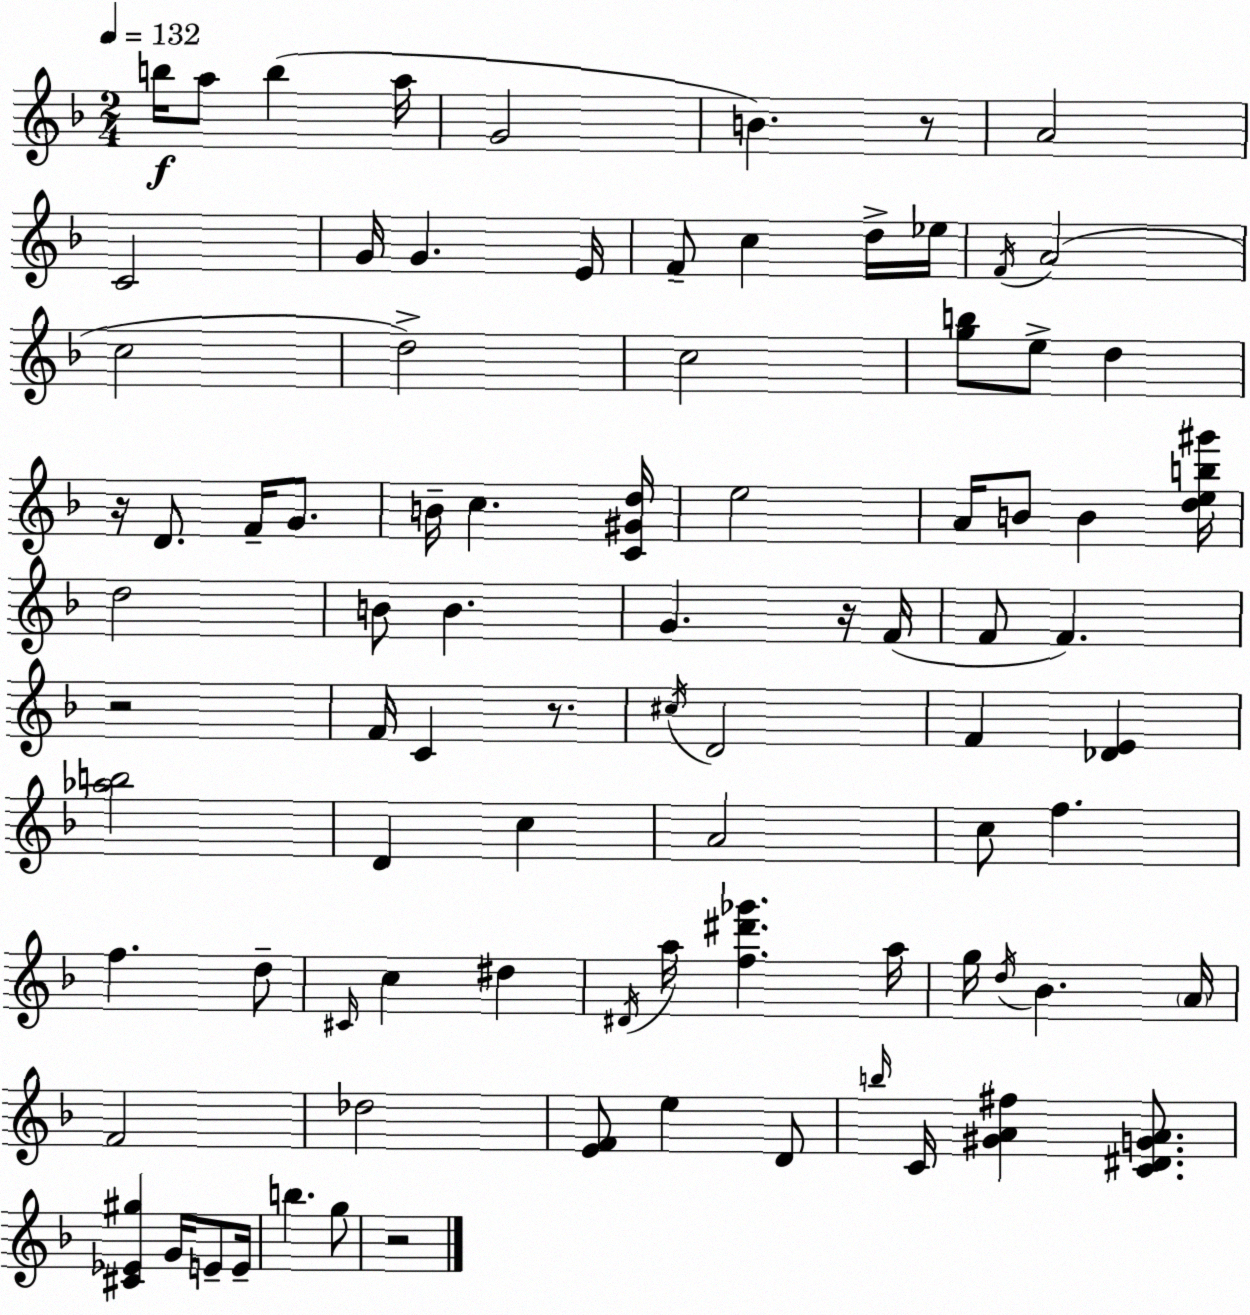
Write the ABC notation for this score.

X:1
T:
M:2/4
L:1/8
Q:1/4=132
K:Dm
!f!=b/2 a (=b2 a/2 | G4 | =B3) z | A4 |
C4 | G/2 G3 E/2 | !tenuto!F c2 !accent!d/2 _e/2 | {/F/2} (A4 |
c4 | !accent!d4) | c4 | [g=b] !accent!e d2 |
z/2 D3/2 !tenuto!F/2 G3/2 | !tenuto!=B/2 c3 [C^Gd]/2 | e4 | A/2 =B =B2 [de=b^g']/2 |
d4 | =B =B3 | G3 z/2 (F/2 | F F3) |
z4 | F/2 C2 z3/2 | {/^c/2} D4 | F2 [_DE]2 |
[_a=b]4 | D2 c2 | A4 | c f3 |
f3 !tenuto!d | {^C/2} =c2 ^d2 | {/^D/2} a/2 [f^d'_g']3 a/2 | g/2 {/d/2} B3 A/2 |
F4 | _d4 | [EF] e2 D | {=b/2} C/2 [^GA^f]2 [C^D=GA]3/2 |
[^C_E^g]2 =G/2 !tenuto!=E !tenuto!=E/2 | =b3 g | z4 |]